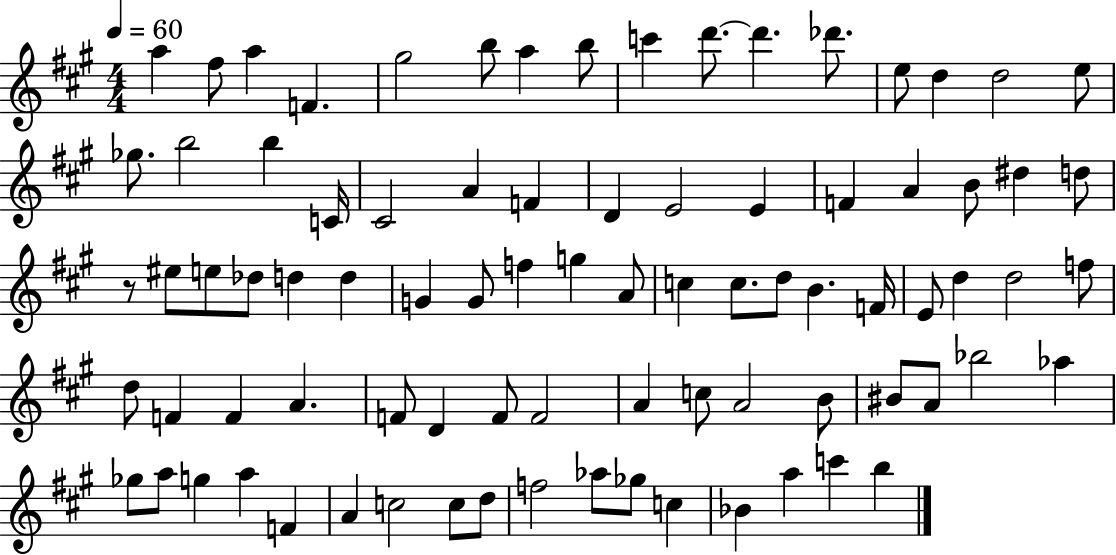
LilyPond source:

{
  \clef treble
  \numericTimeSignature
  \time 4/4
  \key a \major
  \tempo 4 = 60
  a''4 fis''8 a''4 f'4. | gis''2 b''8 a''4 b''8 | c'''4 d'''8.~ d'''4. des'''8. | e''8 d''4 d''2 e''8 | \break ges''8. b''2 b''4 c'16 | cis'2 a'4 f'4 | d'4 e'2 e'4 | f'4 a'4 b'8 dis''4 d''8 | \break r8 eis''8 e''8 des''8 d''4 d''4 | g'4 g'8 f''4 g''4 a'8 | c''4 c''8. d''8 b'4. f'16 | e'8 d''4 d''2 f''8 | \break d''8 f'4 f'4 a'4. | f'8 d'4 f'8 f'2 | a'4 c''8 a'2 b'8 | bis'8 a'8 bes''2 aes''4 | \break ges''8 a''8 g''4 a''4 f'4 | a'4 c''2 c''8 d''8 | f''2 aes''8 ges''8 c''4 | bes'4 a''4 c'''4 b''4 | \break \bar "|."
}